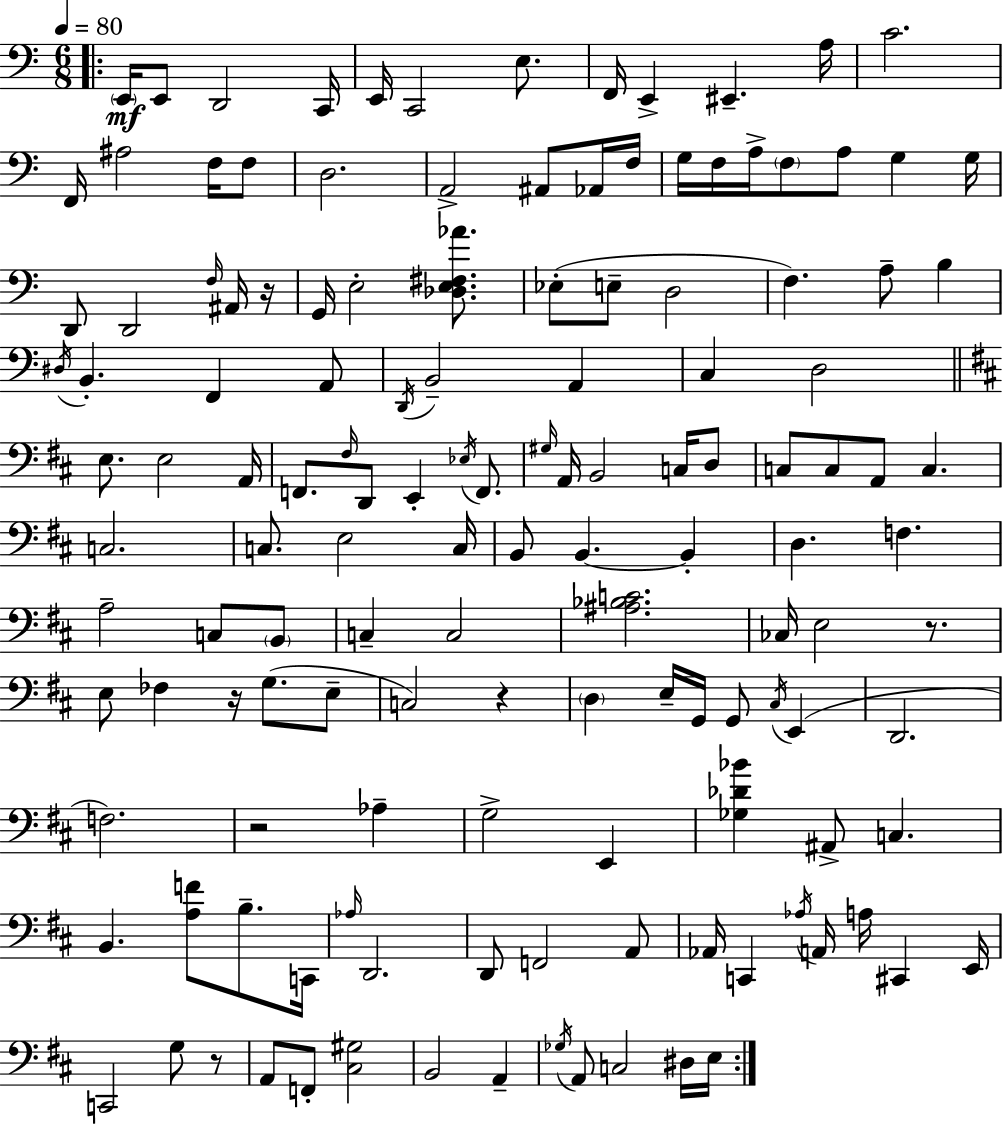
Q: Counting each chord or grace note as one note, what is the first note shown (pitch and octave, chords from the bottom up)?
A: E2